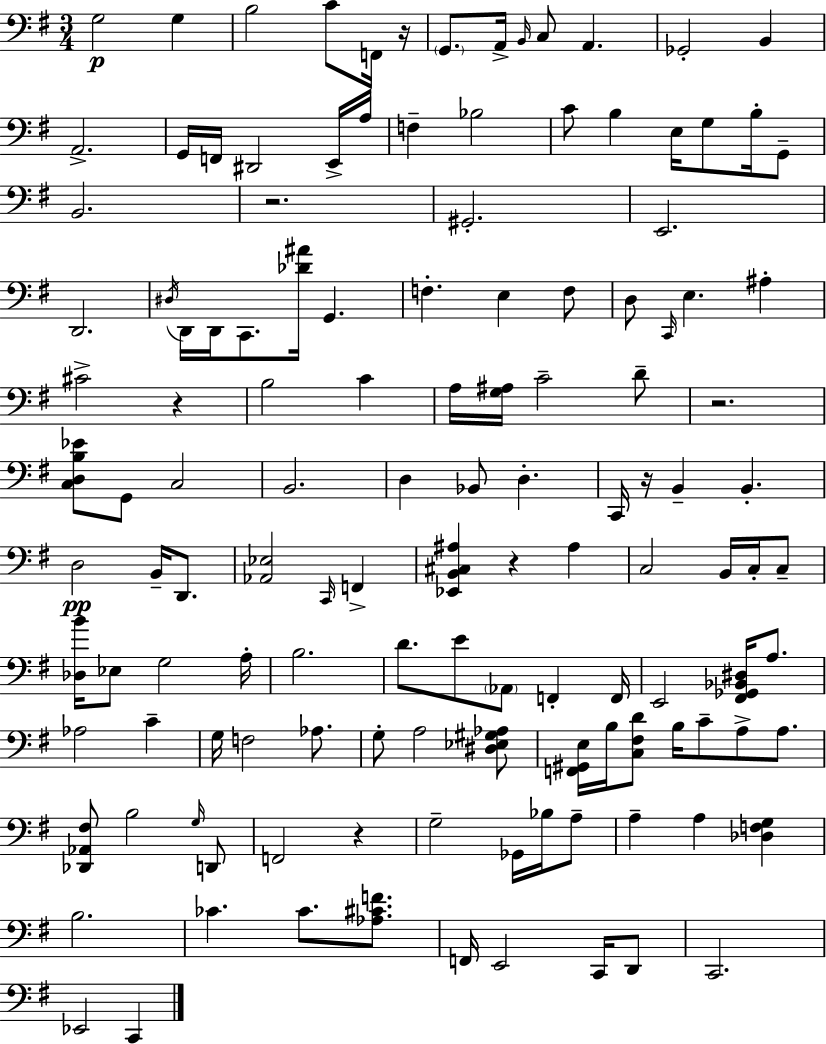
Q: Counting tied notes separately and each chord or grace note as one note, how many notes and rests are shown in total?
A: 130